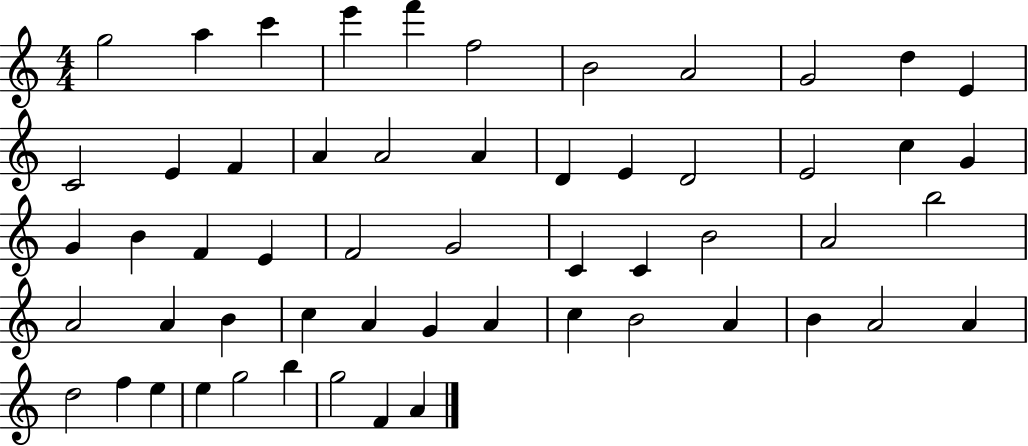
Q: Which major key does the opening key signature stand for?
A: C major